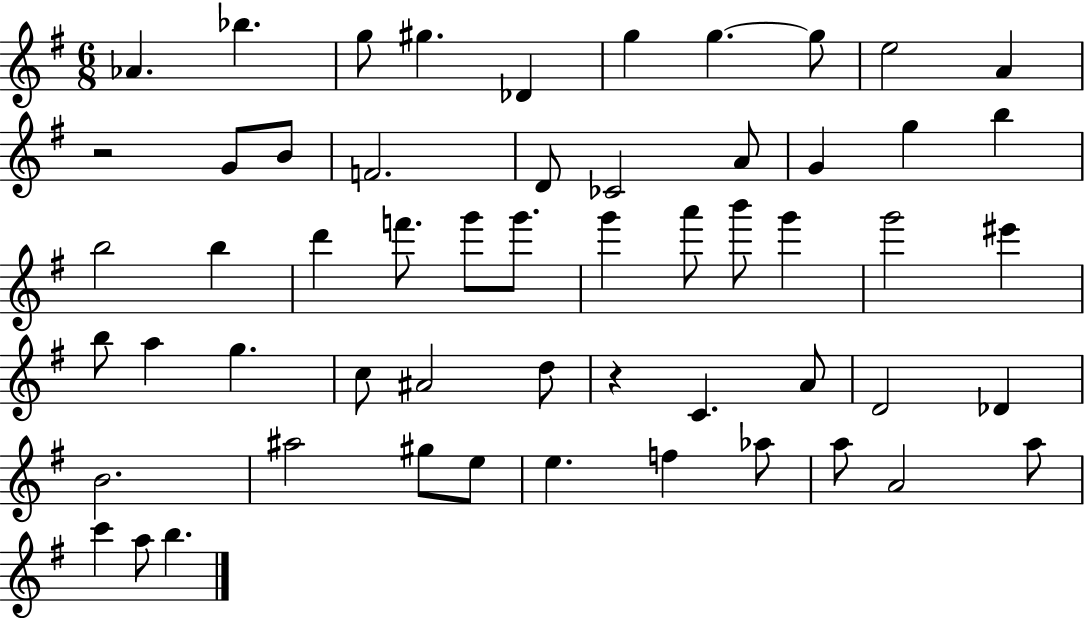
{
  \clef treble
  \numericTimeSignature
  \time 6/8
  \key g \major
  aes'4. bes''4. | g''8 gis''4. des'4 | g''4 g''4.~ g''8 | e''2 a'4 | \break r2 g'8 b'8 | f'2. | d'8 ces'2 a'8 | g'4 g''4 b''4 | \break b''2 b''4 | d'''4 f'''8. g'''8 g'''8. | g'''4 a'''8 b'''8 g'''4 | g'''2 eis'''4 | \break b''8 a''4 g''4. | c''8 ais'2 d''8 | r4 c'4. a'8 | d'2 des'4 | \break b'2. | ais''2 gis''8 e''8 | e''4. f''4 aes''8 | a''8 a'2 a''8 | \break c'''4 a''8 b''4. | \bar "|."
}